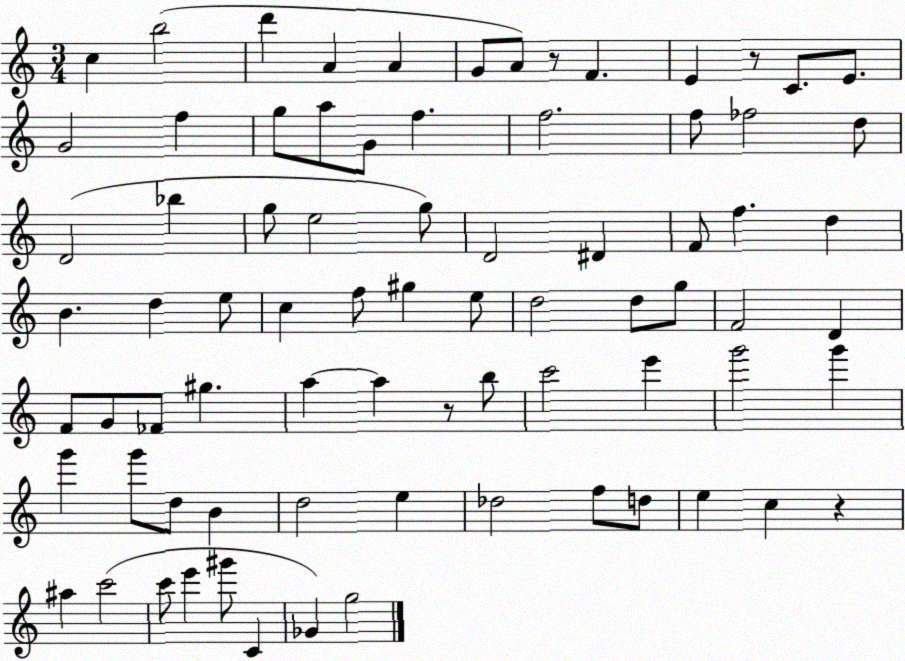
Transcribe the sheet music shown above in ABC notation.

X:1
T:
M:3/4
L:1/8
K:C
c2 (b4 | d'2 A2 A2 | G A) z F3 | E2 z C3/2 E3/2 |
G4 f2 | g a G f3 | f6 | f _f4 d |
(D4 _b2 | g e4 g) | D4 ^D2 | F f3 d2 |
B3 d2 e | c2 f ^g2 e | d4 d g | F4 D2 |
F G _F ^g3 | a2- a2 z b | c'4 e'2 | g'4 g'2 |
g'2 g' d B2 | d4 e2 | _d4 f =d | e2 c2 z2 |
^a2 (c'4 | c' e'2 ^g' C2 | _G2) =g4 |]